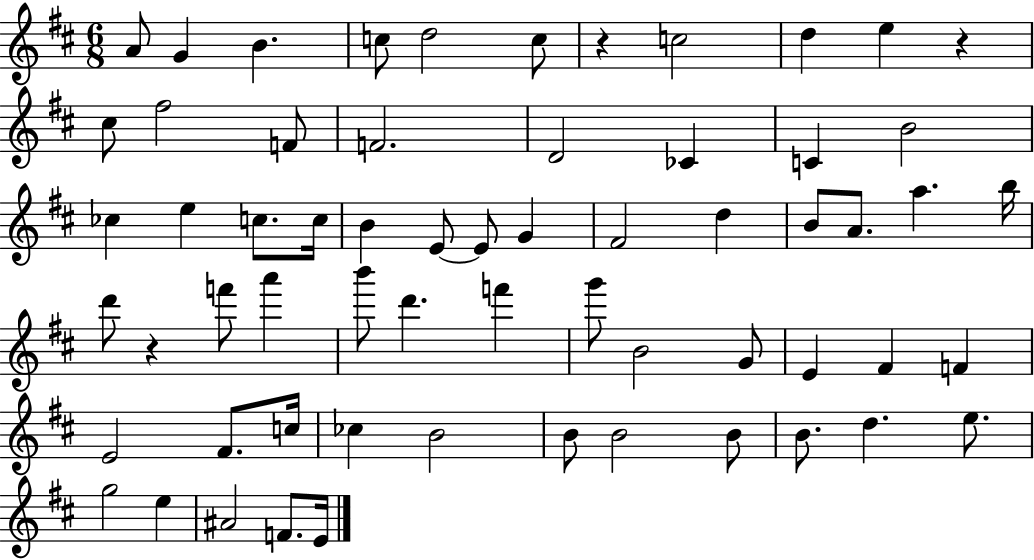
X:1
T:
M:6/8
L:1/8
K:D
A G2 B3 | =c d4 =c | z2 =c4 | d2 e2 z2 |
c f4 =F | =F6 | D4 _C2 | =C2 B4 |
_c2 e2 =c3/2 =c/2 | B2 E- E G2 | F4 d2 | B A3/2 a3 b/2 |
d' z2 =f' a'2 | b' d'3 =f'2 | g' B4 G | E2 F2 =F2 |
E4 F3/2 =c/2 | _c2 B4 | B B4 B | B3/2 d3 e3/2 |
g4 e2 | ^A4 =F3/2 E/2 |]